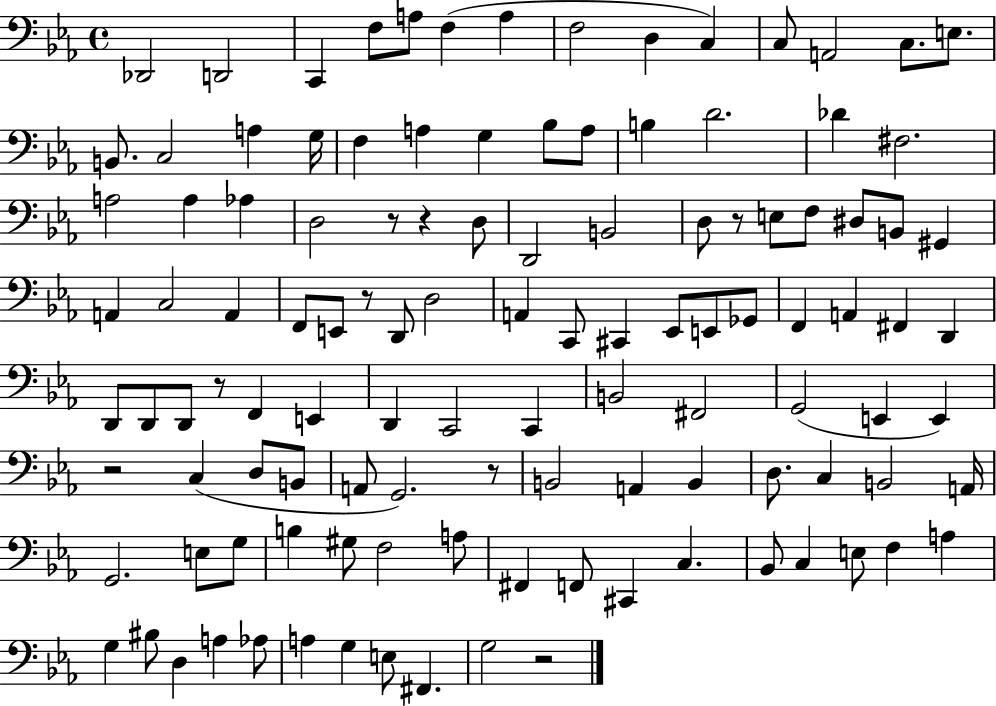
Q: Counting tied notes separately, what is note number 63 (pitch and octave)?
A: D2